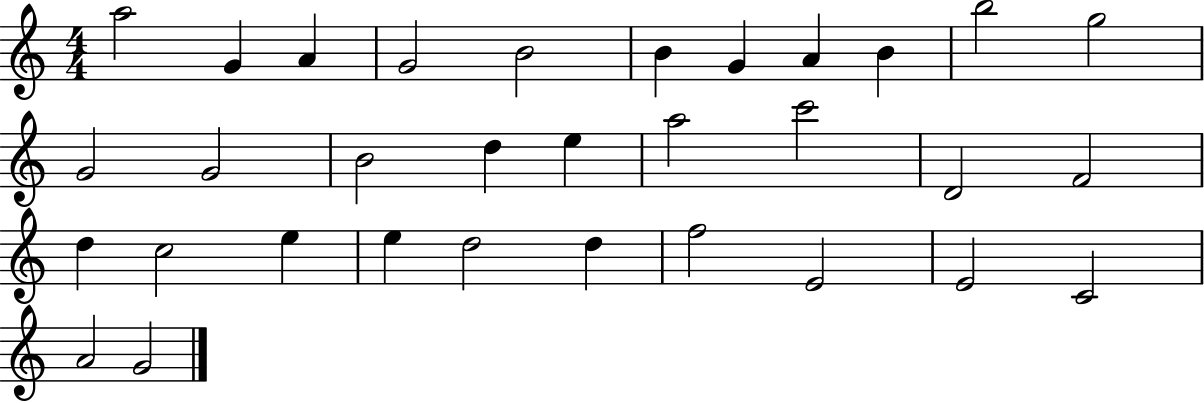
X:1
T:
M:4/4
L:1/8
K:C
a4 G2 A2 | G4 B4 | B2 G2 A2 B2 | b4 g4 |
G4 G4 | B4 d2 e2 | a4 c'4 | D4 F4 |
d2 c4 e2 | e2 d4 d2 | f4 E4 | E4 C4 |
A4 G4 |]